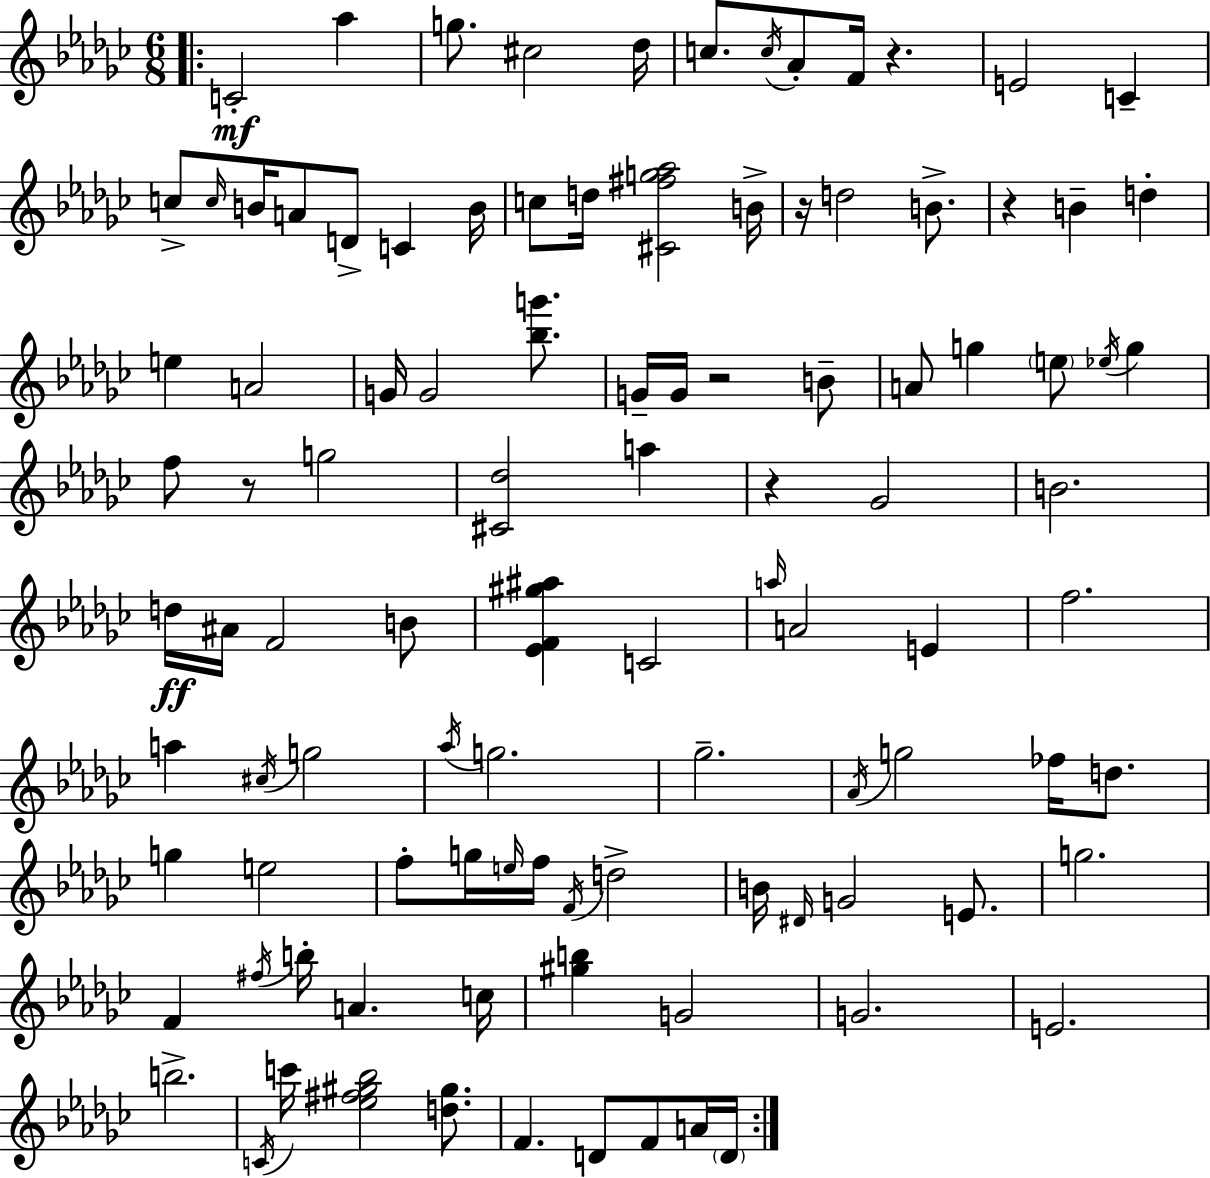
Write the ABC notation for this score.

X:1
T:
M:6/8
L:1/8
K:Ebm
|: !mf!.=C4 a2 | =g3/2 ^c4 d/2 | =c3/2 {/=c/2} .A F/2 z3 | =E4 !tenuto!=C2 |
!accent!=c {=c/2} =B/2 =A !accent!=D =C2 =B/2 | =c =d/2 [^C^f=ga]4 !accent!=B/2 | z/2 =d4 !accent!=B3/2 | z2 !tenuto!=B2 .=d2 |
=e2 =A4 | =G/2 =G4 [b=g']3/2 | !tenuto!=G/2 =G/2 z4 !tenuto!=B | =A =g2 =e {/_e/2} =g2 |
f z =g4 | [^Cd]4 =a2 | z2 G4 | =B6 |
!ff!=d/2 ^A/2 F4 =B | [EF^g^a]2 =C4 | {=a/2} =A4 =E2 | f6 |
=a2 {/^c/2} =g4 | {/a/2} =g6 | !tenuto!g6 | {/A/2} =g4 _f/2 =d3/2 |
=g2 =e4 | .f =g/2 {=e/2} f/2 {/F/2} !accent!=d4 | =B/2 {^D/2} =G4 =E3/2 | =g6 |
F2 {/^f/2} .=b/2 =A3 =c/2 | [^g=b]2 =G4 | =G6 | =E6 |
!accent!=b6 | {/=C/2} =c'/2 [e^f^gb]4 [=d^g]3/2 | F3 =D F =A/2 =D/2 :|